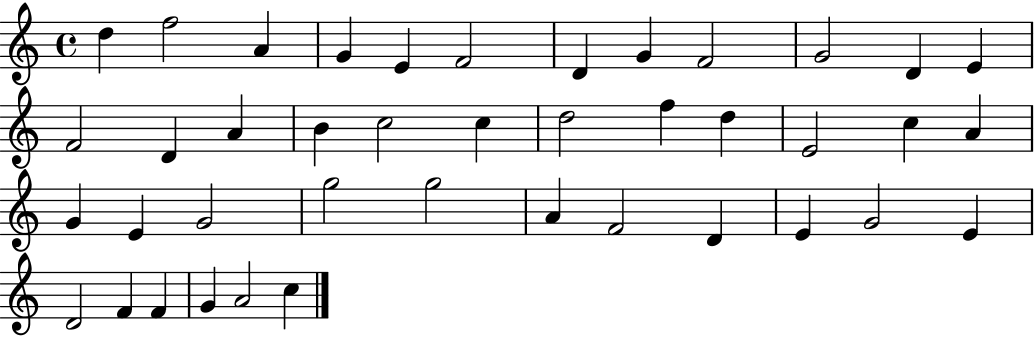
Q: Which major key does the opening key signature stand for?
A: C major